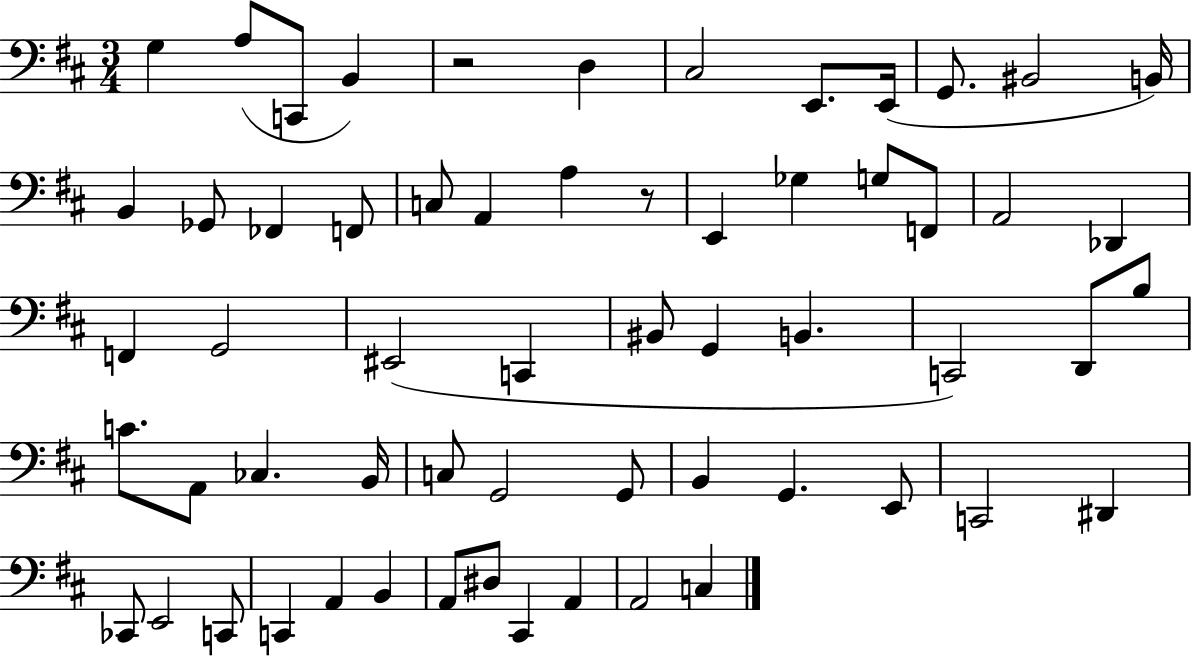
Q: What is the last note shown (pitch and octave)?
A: C3